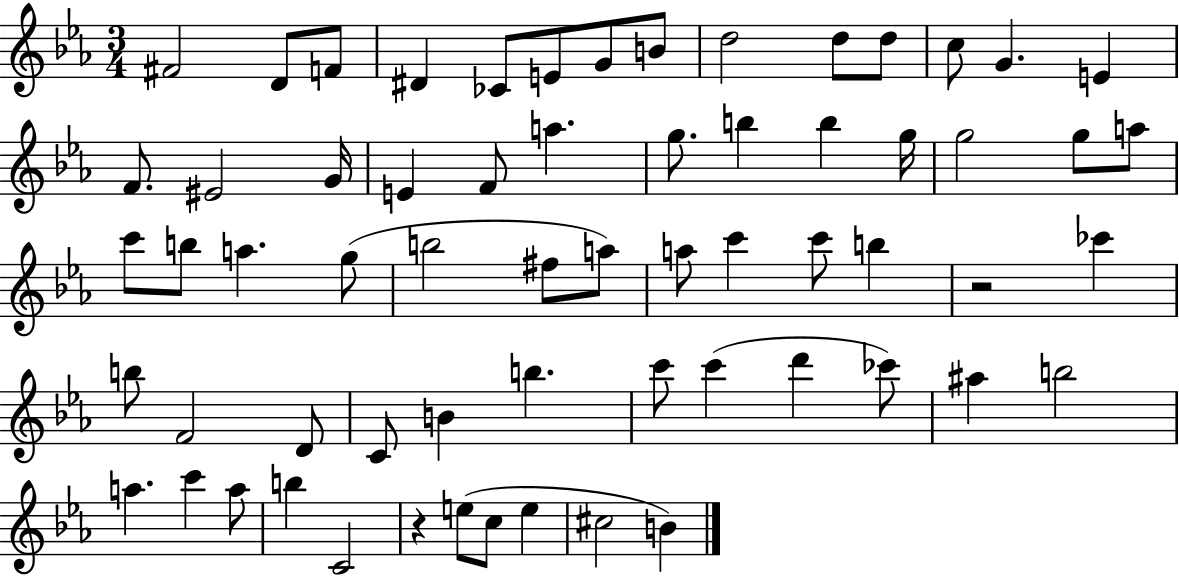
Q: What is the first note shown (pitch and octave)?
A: F#4